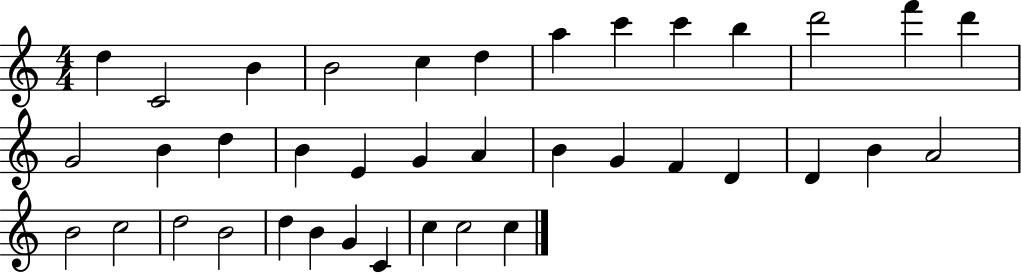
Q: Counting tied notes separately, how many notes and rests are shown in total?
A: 38